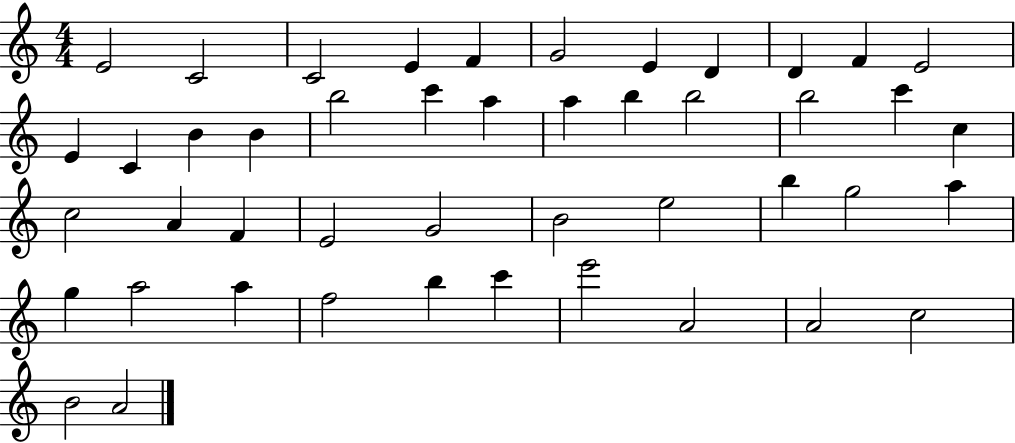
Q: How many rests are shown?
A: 0